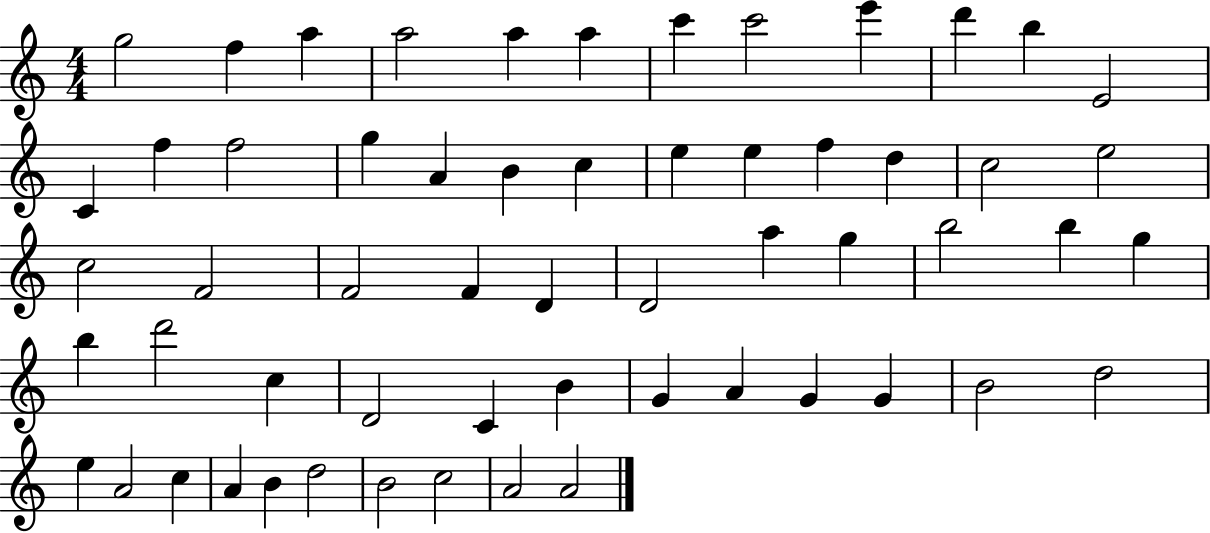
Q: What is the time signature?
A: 4/4